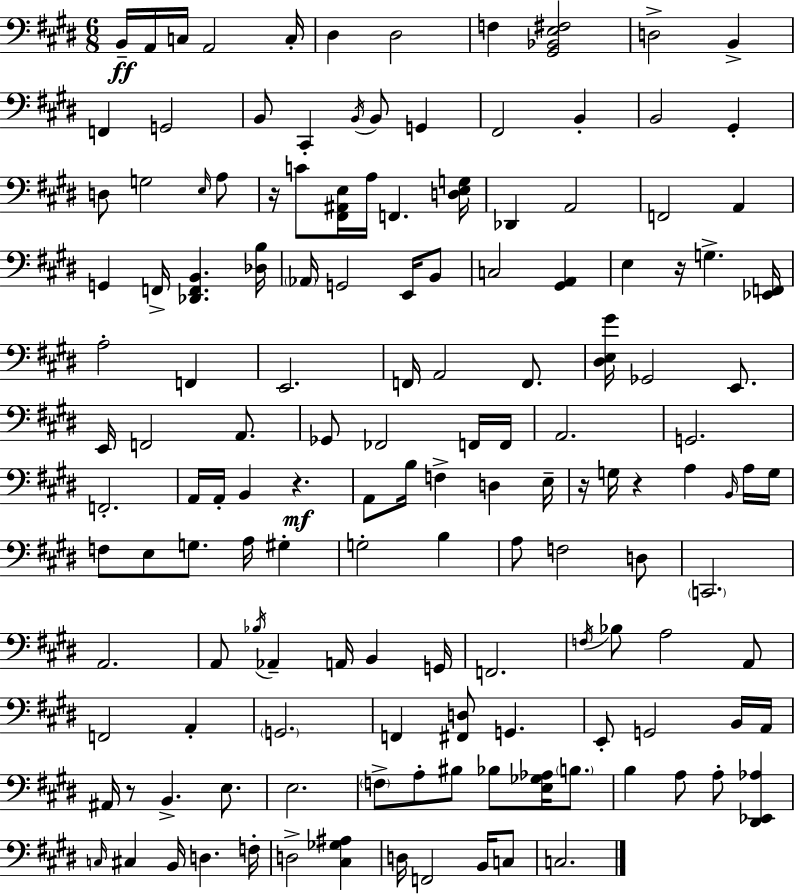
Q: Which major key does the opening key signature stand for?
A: E major